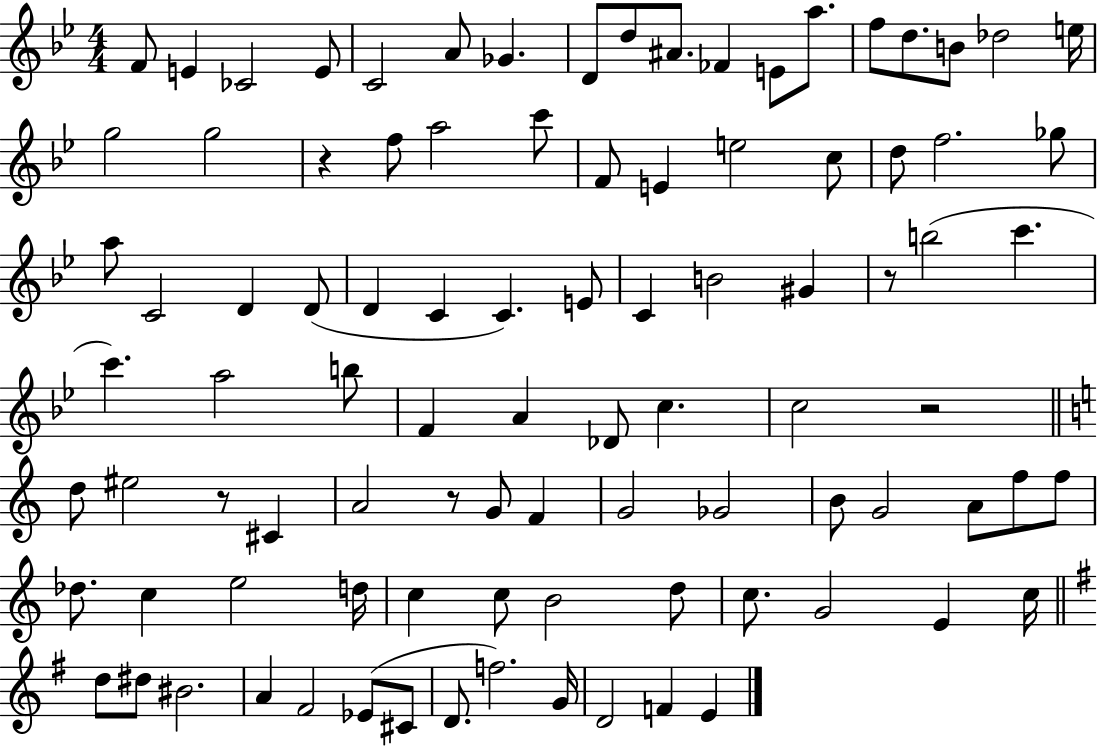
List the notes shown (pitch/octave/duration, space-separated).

F4/e E4/q Cb4/h E4/e C4/h A4/e Gb4/q. D4/e D5/e A#4/e. Fb4/q E4/e A5/e. F5/e D5/e. B4/e Db5/h E5/s G5/h G5/h R/q F5/e A5/h C6/e F4/e E4/q E5/h C5/e D5/e F5/h. Gb5/e A5/e C4/h D4/q D4/e D4/q C4/q C4/q. E4/e C4/q B4/h G#4/q R/e B5/h C6/q. C6/q. A5/h B5/e F4/q A4/q Db4/e C5/q. C5/h R/h D5/e E#5/h R/e C#4/q A4/h R/e G4/e F4/q G4/h Gb4/h B4/e G4/h A4/e F5/e F5/e Db5/e. C5/q E5/h D5/s C5/q C5/e B4/h D5/e C5/e. G4/h E4/q C5/s D5/e D#5/e B#4/h. A4/q F#4/h Eb4/e C#4/e D4/e. F5/h. G4/s D4/h F4/q E4/q